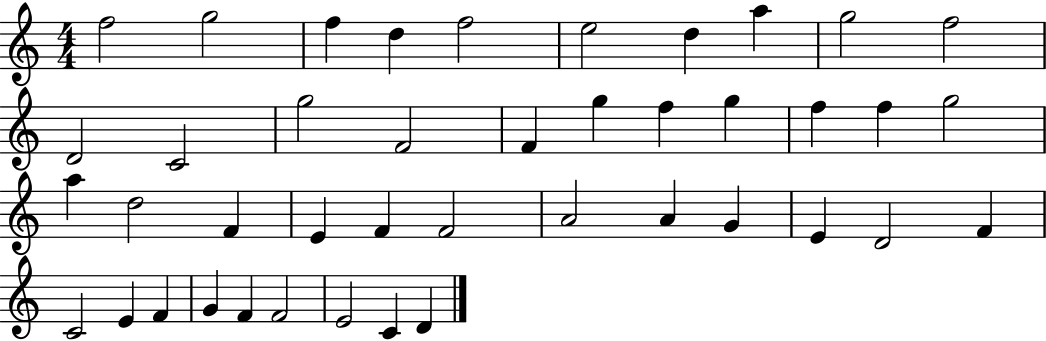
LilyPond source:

{
  \clef treble
  \numericTimeSignature
  \time 4/4
  \key c \major
  f''2 g''2 | f''4 d''4 f''2 | e''2 d''4 a''4 | g''2 f''2 | \break d'2 c'2 | g''2 f'2 | f'4 g''4 f''4 g''4 | f''4 f''4 g''2 | \break a''4 d''2 f'4 | e'4 f'4 f'2 | a'2 a'4 g'4 | e'4 d'2 f'4 | \break c'2 e'4 f'4 | g'4 f'4 f'2 | e'2 c'4 d'4 | \bar "|."
}